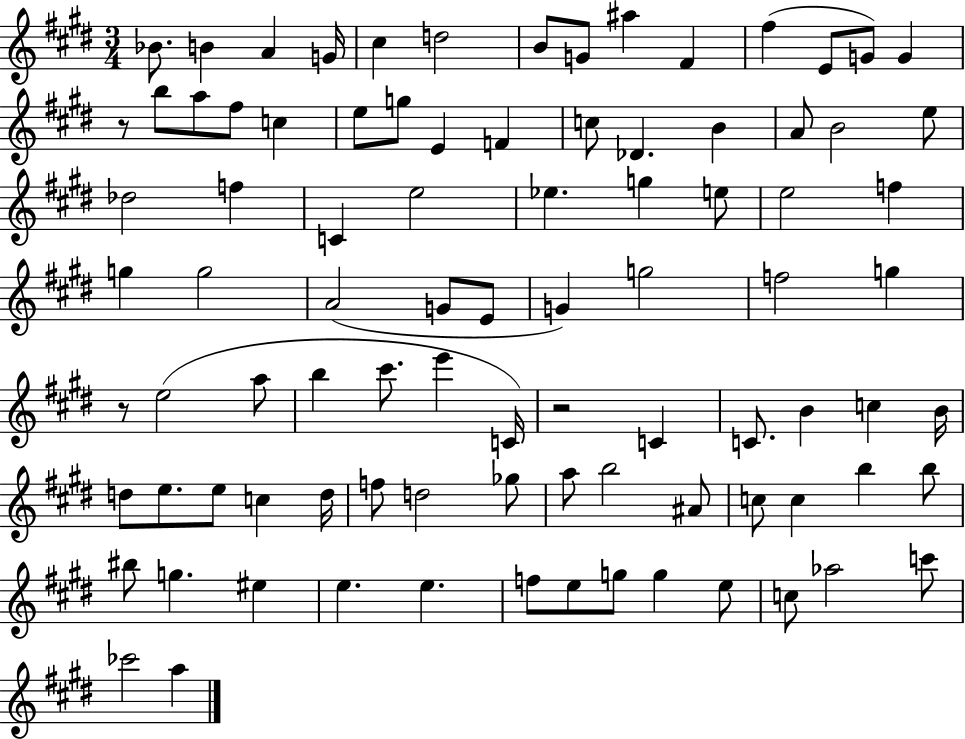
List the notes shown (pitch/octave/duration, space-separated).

Bb4/e. B4/q A4/q G4/s C#5/q D5/h B4/e G4/e A#5/q F#4/q F#5/q E4/e G4/e G4/q R/e B5/e A5/e F#5/e C5/q E5/e G5/e E4/q F4/q C5/e Db4/q. B4/q A4/e B4/h E5/e Db5/h F5/q C4/q E5/h Eb5/q. G5/q E5/e E5/h F5/q G5/q G5/h A4/h G4/e E4/e G4/q G5/h F5/h G5/q R/e E5/h A5/e B5/q C#6/e. E6/q C4/s R/h C4/q C4/e. B4/q C5/q B4/s D5/e E5/e. E5/e C5/q D5/s F5/e D5/h Gb5/e A5/e B5/h A#4/e C5/e C5/q B5/q B5/e B#5/e G5/q. E#5/q E5/q. E5/q. F5/e E5/e G5/e G5/q E5/e C5/e Ab5/h C6/e Cb6/h A5/q